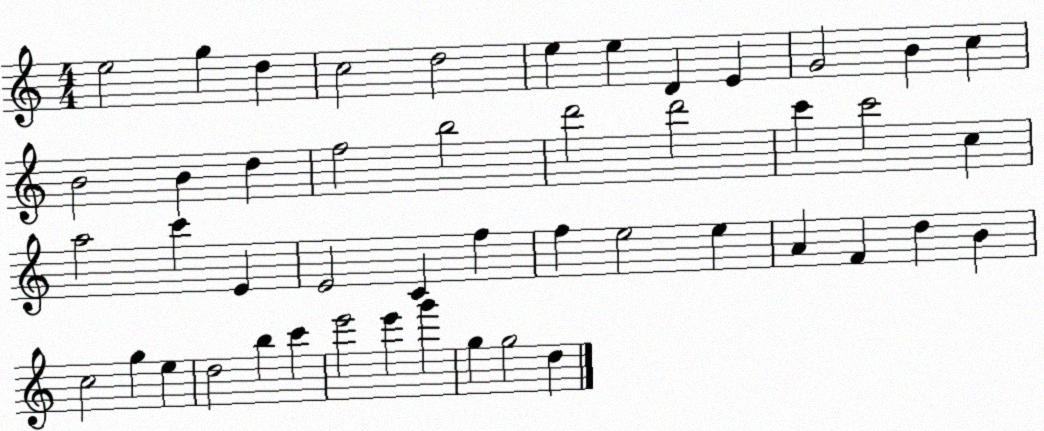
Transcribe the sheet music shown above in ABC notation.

X:1
T:
M:4/4
L:1/8
K:C
e4 g2 d2 | c4 d4 | e2 e2 D2 E2 | G4 B2 c2 |
B4 B2 d2 | f4 b4 | d'4 d'4 | c'2 c'4 c2 |
a4 c'2 E2 | E4 C2 f2 | f2 e4 e2 | A2 F2 d2 B2 |
c4 g2 e2 | d4 b2 c'2 | e'4 e'2 g'2 | g2 g4 d2 |]